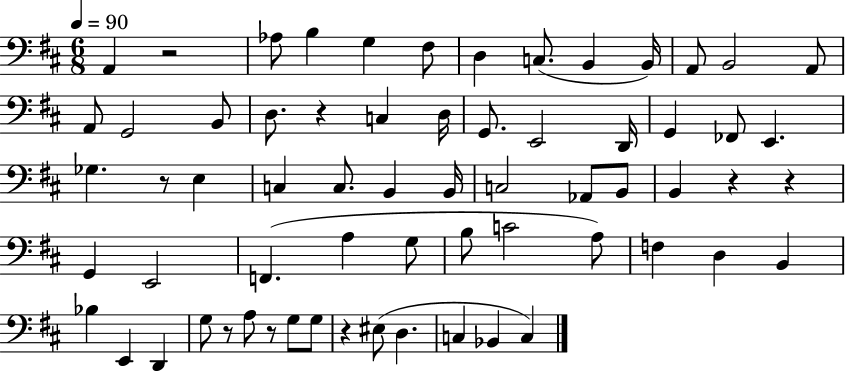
A2/q R/h Ab3/e B3/q G3/q F#3/e D3/q C3/e. B2/q B2/s A2/e B2/h A2/e A2/e G2/h B2/e D3/e. R/q C3/q D3/s G2/e. E2/h D2/s G2/q Fb2/e E2/q. Gb3/q. R/e E3/q C3/q C3/e. B2/q B2/s C3/h Ab2/e B2/e B2/q R/q R/q G2/q E2/h F2/q. A3/q G3/e B3/e C4/h A3/e F3/q D3/q B2/q Bb3/q E2/q D2/q G3/e R/e A3/e R/e G3/e G3/e R/q E#3/e D3/q. C3/q Bb2/q C3/q